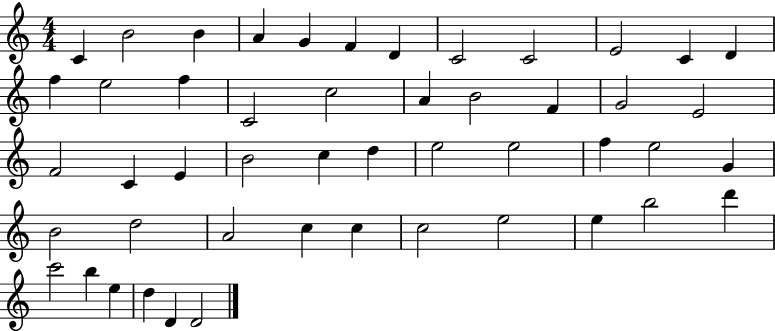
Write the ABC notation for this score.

X:1
T:
M:4/4
L:1/8
K:C
C2 B4 B2 | A2 G2 F2 D2 | C4 C4 | E4 C2 D2 |
f2 e4 f2 | C4 c4 | A2 B4 F2 | G4 E4 |
F4 C2 E2 | B4 c2 d2 | e4 e4 | f2 e4 G2 |
B4 d4 | A4 c2 c2 | c4 e4 | e2 b4 d'2 |
c'4 b2 e2 | d2 D2 D4 |]